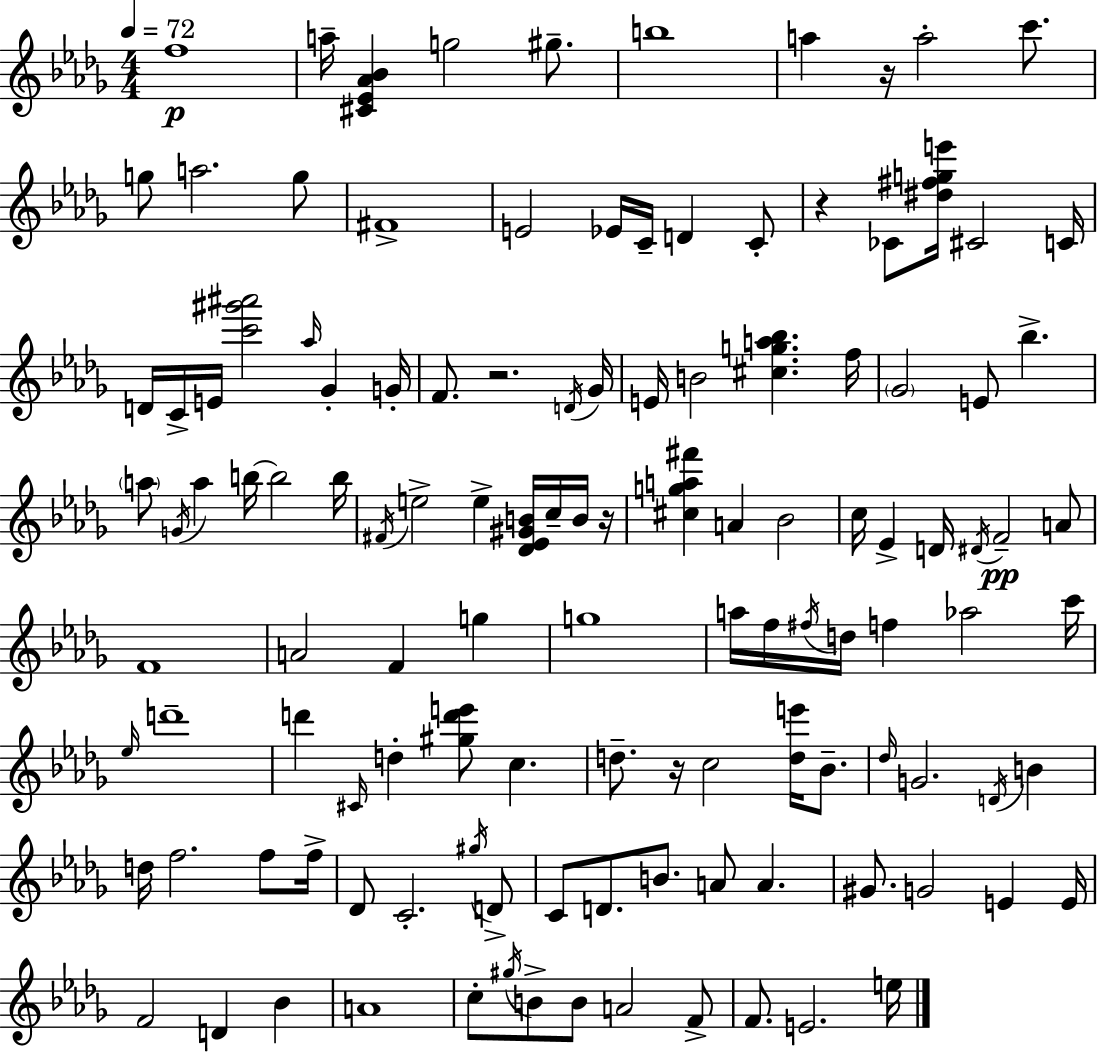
{
  \clef treble
  \numericTimeSignature
  \time 4/4
  \key bes \minor
  \tempo 4 = 72
  f''1\p | a''16-- <cis' ees' aes' bes'>4 g''2 gis''8.-- | b''1 | a''4 r16 a''2-. c'''8. | \break g''8 a''2. g''8 | fis'1-> | e'2 ees'16 c'16-- d'4 c'8-. | r4 ces'8 <dis'' fis'' g'' e'''>16 cis'2 c'16 | \break d'16 c'16-> e'16 <c''' gis''' ais'''>2 \grace { aes''16 } ges'4-. g'16-. | f'8. r2. \acciaccatura { d'16 } ges'16 | e'16 b'2 <cis'' g'' a'' bes''>4. f''16 | \parenthesize ges'2 e'8 bes''4.-> | \break \parenthesize a''8 \acciaccatura { g'16 } a''4 b''16~ b''2 b''16 | \acciaccatura { fis'16 } e''2-> e''4-> <des' ees' gis' b'>16 c''16-- b'16 r16 | <cis'' g'' a'' fis'''>4 a'4 bes'2 | c''16 ees'4-> d'16 \acciaccatura { dis'16 }\pp f'2-- a'8 | \break f'1 | a'2 f'4 g''4 | g''1 | a''16 f''16 \acciaccatura { fis''16 } d''16 f''4 aes''2 c'''16 | \break \grace { ees''16 } d'''1-- | d'''4 \grace { cis'16 } d''4-. <gis'' d''' e'''>8 c''4. | d''8.-- r16 c''2 <d'' e'''>16 bes'8.-- | \grace { des''16 } g'2. \acciaccatura { d'16 } b'4 | \break d''16 f''2. f''8 f''16-> | des'8 c'2.-. \acciaccatura { gis''16 } d'8-> | c'8 d'8. b'8. a'8 a'4. | gis'8. g'2 e'4 e'16 | \break f'2 d'4 bes'4 | a'1 | c''8-. \acciaccatura { gis''16 } b'8-> b'8 a'2 f'8-> | f'8. e'2. e''16 | \break \bar "|."
}